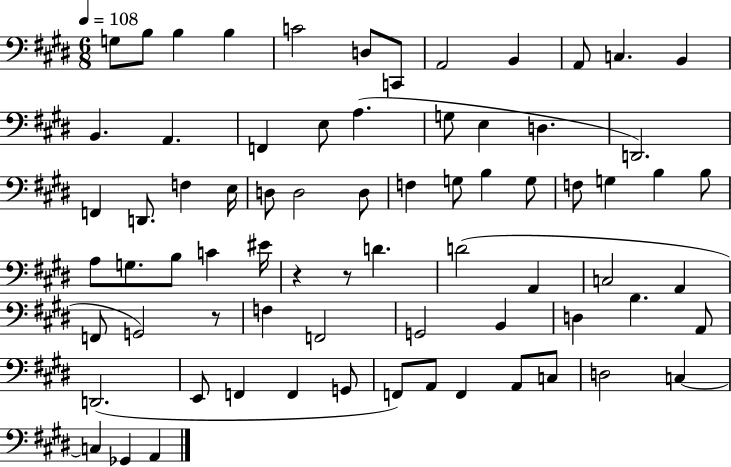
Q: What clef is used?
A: bass